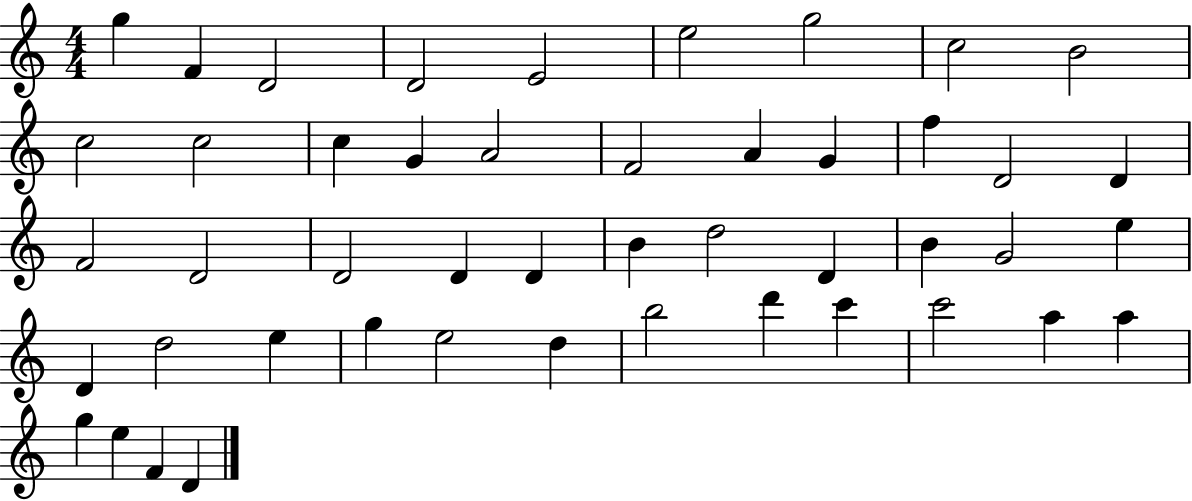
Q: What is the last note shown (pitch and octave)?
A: D4